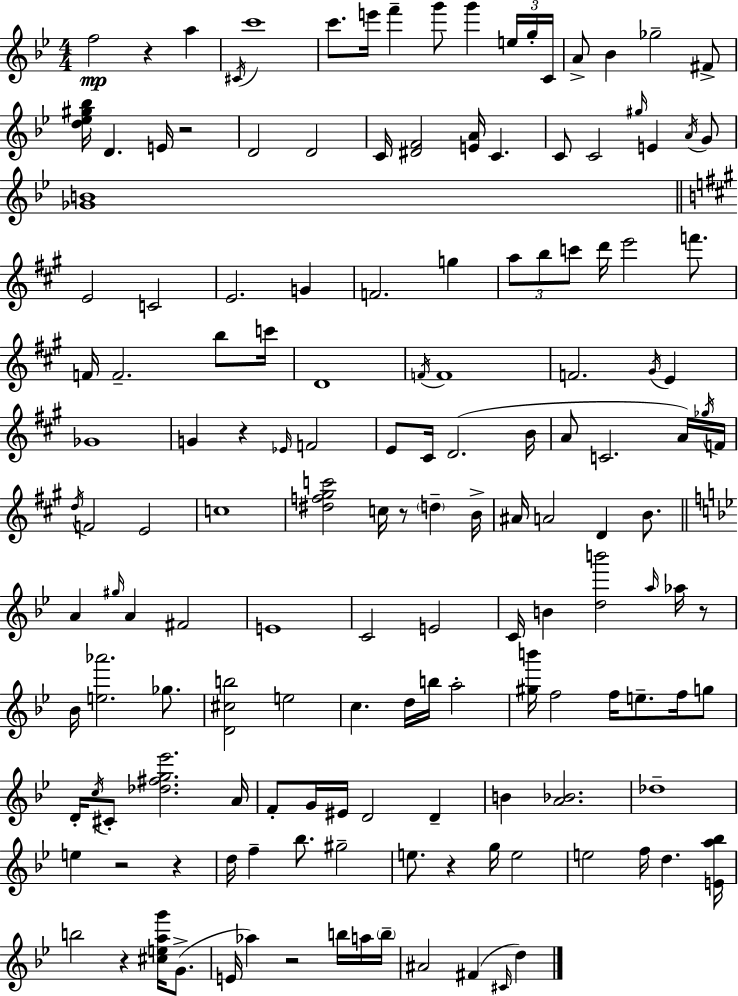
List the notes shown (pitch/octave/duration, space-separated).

F5/h R/q A5/q {C#4/s} C6/w C6/e. E6/s F6/q G6/e G6/q 3(E5/s G5/s C4/s) A4/e Bb4/q Gb5/h F#4/e [D5,Eb5,G#5,Bb5]/s D4/q. E4/s R/h D4/h D4/h C4/s [D#4,F4]/h [E4,A4]/s C4/q. C4/e C4/h {G#5/s} E4/q {A4/s} G4/e [Gb4,B4]/w E4/h C4/h E4/h. G4/q F4/h. G5/q 3(A5/e B5/e C6/e) D6/s E6/h F6/e. F4/s F4/h. B5/e C6/s D4/w {F4/s} F4/w F4/h. {G#4/s} E4/q Gb4/w G4/q R/q {Eb4/s} F4/h E4/e C#4/s D4/h. B4/s A4/e C4/h. A4/s {Gb5/s} F4/s {D5/s} F4/h E4/h C5/w [D#5,F5,G#5,C6]/h C5/s R/e D5/q B4/s A#4/s A4/h D4/q B4/e. A4/q {G#5/s} A4/q F#4/h E4/w C4/h E4/h C4/s B4/q [D5,B6]/h {A5/s} Ab5/s R/e Bb4/s [E5,Ab6]/h. Gb5/e. [D4,C#5,B5]/h E5/h C5/q. D5/s B5/s A5/h [G#5,B6]/s F5/h F5/s E5/e. F5/s G5/e D4/s {C5/s} C#4/e [Db5,F#5,G5,Eb6]/h. A4/s F4/e G4/s E#4/s D4/h D4/q B4/q [A4,Bb4]/h. Db5/w E5/q R/h R/q D5/s F5/q Bb5/e. G#5/h E5/e. R/q G5/s E5/h E5/h F5/s D5/q. [E4,A5,Bb5]/s B5/h R/q [C#5,E5,A5,G6]/s G4/e. E4/s Ab5/q R/h B5/s A5/s B5/s A#4/h F#4/q {C#4/s} D5/q